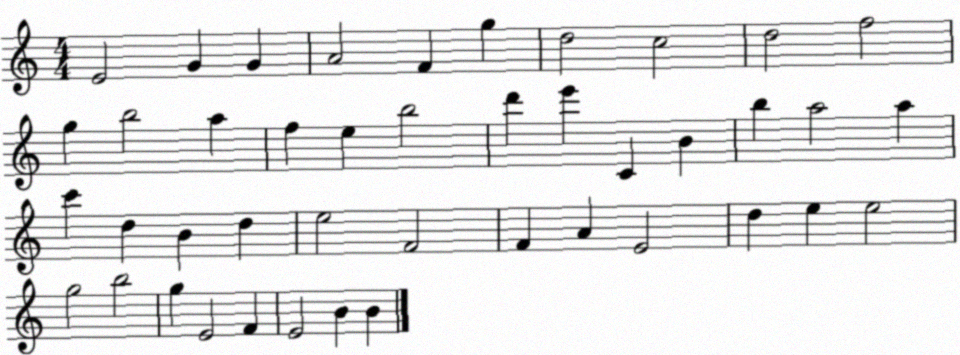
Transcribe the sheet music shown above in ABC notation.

X:1
T:
M:4/4
L:1/8
K:C
E4 G2 G2 | A4 F2 g2 | d4 c4 | d4 f4 |
g2 b4 a2 | f2 e2 b4 | d'2 e'2 C2 B2 | b2 a4 a2 |
c'2 d2 B2 d2 | e4 F4 | F2 A2 E4 | d2 e2 e4 |
g4 b4 | g2 E4 F2 | E4 B2 B2 |]